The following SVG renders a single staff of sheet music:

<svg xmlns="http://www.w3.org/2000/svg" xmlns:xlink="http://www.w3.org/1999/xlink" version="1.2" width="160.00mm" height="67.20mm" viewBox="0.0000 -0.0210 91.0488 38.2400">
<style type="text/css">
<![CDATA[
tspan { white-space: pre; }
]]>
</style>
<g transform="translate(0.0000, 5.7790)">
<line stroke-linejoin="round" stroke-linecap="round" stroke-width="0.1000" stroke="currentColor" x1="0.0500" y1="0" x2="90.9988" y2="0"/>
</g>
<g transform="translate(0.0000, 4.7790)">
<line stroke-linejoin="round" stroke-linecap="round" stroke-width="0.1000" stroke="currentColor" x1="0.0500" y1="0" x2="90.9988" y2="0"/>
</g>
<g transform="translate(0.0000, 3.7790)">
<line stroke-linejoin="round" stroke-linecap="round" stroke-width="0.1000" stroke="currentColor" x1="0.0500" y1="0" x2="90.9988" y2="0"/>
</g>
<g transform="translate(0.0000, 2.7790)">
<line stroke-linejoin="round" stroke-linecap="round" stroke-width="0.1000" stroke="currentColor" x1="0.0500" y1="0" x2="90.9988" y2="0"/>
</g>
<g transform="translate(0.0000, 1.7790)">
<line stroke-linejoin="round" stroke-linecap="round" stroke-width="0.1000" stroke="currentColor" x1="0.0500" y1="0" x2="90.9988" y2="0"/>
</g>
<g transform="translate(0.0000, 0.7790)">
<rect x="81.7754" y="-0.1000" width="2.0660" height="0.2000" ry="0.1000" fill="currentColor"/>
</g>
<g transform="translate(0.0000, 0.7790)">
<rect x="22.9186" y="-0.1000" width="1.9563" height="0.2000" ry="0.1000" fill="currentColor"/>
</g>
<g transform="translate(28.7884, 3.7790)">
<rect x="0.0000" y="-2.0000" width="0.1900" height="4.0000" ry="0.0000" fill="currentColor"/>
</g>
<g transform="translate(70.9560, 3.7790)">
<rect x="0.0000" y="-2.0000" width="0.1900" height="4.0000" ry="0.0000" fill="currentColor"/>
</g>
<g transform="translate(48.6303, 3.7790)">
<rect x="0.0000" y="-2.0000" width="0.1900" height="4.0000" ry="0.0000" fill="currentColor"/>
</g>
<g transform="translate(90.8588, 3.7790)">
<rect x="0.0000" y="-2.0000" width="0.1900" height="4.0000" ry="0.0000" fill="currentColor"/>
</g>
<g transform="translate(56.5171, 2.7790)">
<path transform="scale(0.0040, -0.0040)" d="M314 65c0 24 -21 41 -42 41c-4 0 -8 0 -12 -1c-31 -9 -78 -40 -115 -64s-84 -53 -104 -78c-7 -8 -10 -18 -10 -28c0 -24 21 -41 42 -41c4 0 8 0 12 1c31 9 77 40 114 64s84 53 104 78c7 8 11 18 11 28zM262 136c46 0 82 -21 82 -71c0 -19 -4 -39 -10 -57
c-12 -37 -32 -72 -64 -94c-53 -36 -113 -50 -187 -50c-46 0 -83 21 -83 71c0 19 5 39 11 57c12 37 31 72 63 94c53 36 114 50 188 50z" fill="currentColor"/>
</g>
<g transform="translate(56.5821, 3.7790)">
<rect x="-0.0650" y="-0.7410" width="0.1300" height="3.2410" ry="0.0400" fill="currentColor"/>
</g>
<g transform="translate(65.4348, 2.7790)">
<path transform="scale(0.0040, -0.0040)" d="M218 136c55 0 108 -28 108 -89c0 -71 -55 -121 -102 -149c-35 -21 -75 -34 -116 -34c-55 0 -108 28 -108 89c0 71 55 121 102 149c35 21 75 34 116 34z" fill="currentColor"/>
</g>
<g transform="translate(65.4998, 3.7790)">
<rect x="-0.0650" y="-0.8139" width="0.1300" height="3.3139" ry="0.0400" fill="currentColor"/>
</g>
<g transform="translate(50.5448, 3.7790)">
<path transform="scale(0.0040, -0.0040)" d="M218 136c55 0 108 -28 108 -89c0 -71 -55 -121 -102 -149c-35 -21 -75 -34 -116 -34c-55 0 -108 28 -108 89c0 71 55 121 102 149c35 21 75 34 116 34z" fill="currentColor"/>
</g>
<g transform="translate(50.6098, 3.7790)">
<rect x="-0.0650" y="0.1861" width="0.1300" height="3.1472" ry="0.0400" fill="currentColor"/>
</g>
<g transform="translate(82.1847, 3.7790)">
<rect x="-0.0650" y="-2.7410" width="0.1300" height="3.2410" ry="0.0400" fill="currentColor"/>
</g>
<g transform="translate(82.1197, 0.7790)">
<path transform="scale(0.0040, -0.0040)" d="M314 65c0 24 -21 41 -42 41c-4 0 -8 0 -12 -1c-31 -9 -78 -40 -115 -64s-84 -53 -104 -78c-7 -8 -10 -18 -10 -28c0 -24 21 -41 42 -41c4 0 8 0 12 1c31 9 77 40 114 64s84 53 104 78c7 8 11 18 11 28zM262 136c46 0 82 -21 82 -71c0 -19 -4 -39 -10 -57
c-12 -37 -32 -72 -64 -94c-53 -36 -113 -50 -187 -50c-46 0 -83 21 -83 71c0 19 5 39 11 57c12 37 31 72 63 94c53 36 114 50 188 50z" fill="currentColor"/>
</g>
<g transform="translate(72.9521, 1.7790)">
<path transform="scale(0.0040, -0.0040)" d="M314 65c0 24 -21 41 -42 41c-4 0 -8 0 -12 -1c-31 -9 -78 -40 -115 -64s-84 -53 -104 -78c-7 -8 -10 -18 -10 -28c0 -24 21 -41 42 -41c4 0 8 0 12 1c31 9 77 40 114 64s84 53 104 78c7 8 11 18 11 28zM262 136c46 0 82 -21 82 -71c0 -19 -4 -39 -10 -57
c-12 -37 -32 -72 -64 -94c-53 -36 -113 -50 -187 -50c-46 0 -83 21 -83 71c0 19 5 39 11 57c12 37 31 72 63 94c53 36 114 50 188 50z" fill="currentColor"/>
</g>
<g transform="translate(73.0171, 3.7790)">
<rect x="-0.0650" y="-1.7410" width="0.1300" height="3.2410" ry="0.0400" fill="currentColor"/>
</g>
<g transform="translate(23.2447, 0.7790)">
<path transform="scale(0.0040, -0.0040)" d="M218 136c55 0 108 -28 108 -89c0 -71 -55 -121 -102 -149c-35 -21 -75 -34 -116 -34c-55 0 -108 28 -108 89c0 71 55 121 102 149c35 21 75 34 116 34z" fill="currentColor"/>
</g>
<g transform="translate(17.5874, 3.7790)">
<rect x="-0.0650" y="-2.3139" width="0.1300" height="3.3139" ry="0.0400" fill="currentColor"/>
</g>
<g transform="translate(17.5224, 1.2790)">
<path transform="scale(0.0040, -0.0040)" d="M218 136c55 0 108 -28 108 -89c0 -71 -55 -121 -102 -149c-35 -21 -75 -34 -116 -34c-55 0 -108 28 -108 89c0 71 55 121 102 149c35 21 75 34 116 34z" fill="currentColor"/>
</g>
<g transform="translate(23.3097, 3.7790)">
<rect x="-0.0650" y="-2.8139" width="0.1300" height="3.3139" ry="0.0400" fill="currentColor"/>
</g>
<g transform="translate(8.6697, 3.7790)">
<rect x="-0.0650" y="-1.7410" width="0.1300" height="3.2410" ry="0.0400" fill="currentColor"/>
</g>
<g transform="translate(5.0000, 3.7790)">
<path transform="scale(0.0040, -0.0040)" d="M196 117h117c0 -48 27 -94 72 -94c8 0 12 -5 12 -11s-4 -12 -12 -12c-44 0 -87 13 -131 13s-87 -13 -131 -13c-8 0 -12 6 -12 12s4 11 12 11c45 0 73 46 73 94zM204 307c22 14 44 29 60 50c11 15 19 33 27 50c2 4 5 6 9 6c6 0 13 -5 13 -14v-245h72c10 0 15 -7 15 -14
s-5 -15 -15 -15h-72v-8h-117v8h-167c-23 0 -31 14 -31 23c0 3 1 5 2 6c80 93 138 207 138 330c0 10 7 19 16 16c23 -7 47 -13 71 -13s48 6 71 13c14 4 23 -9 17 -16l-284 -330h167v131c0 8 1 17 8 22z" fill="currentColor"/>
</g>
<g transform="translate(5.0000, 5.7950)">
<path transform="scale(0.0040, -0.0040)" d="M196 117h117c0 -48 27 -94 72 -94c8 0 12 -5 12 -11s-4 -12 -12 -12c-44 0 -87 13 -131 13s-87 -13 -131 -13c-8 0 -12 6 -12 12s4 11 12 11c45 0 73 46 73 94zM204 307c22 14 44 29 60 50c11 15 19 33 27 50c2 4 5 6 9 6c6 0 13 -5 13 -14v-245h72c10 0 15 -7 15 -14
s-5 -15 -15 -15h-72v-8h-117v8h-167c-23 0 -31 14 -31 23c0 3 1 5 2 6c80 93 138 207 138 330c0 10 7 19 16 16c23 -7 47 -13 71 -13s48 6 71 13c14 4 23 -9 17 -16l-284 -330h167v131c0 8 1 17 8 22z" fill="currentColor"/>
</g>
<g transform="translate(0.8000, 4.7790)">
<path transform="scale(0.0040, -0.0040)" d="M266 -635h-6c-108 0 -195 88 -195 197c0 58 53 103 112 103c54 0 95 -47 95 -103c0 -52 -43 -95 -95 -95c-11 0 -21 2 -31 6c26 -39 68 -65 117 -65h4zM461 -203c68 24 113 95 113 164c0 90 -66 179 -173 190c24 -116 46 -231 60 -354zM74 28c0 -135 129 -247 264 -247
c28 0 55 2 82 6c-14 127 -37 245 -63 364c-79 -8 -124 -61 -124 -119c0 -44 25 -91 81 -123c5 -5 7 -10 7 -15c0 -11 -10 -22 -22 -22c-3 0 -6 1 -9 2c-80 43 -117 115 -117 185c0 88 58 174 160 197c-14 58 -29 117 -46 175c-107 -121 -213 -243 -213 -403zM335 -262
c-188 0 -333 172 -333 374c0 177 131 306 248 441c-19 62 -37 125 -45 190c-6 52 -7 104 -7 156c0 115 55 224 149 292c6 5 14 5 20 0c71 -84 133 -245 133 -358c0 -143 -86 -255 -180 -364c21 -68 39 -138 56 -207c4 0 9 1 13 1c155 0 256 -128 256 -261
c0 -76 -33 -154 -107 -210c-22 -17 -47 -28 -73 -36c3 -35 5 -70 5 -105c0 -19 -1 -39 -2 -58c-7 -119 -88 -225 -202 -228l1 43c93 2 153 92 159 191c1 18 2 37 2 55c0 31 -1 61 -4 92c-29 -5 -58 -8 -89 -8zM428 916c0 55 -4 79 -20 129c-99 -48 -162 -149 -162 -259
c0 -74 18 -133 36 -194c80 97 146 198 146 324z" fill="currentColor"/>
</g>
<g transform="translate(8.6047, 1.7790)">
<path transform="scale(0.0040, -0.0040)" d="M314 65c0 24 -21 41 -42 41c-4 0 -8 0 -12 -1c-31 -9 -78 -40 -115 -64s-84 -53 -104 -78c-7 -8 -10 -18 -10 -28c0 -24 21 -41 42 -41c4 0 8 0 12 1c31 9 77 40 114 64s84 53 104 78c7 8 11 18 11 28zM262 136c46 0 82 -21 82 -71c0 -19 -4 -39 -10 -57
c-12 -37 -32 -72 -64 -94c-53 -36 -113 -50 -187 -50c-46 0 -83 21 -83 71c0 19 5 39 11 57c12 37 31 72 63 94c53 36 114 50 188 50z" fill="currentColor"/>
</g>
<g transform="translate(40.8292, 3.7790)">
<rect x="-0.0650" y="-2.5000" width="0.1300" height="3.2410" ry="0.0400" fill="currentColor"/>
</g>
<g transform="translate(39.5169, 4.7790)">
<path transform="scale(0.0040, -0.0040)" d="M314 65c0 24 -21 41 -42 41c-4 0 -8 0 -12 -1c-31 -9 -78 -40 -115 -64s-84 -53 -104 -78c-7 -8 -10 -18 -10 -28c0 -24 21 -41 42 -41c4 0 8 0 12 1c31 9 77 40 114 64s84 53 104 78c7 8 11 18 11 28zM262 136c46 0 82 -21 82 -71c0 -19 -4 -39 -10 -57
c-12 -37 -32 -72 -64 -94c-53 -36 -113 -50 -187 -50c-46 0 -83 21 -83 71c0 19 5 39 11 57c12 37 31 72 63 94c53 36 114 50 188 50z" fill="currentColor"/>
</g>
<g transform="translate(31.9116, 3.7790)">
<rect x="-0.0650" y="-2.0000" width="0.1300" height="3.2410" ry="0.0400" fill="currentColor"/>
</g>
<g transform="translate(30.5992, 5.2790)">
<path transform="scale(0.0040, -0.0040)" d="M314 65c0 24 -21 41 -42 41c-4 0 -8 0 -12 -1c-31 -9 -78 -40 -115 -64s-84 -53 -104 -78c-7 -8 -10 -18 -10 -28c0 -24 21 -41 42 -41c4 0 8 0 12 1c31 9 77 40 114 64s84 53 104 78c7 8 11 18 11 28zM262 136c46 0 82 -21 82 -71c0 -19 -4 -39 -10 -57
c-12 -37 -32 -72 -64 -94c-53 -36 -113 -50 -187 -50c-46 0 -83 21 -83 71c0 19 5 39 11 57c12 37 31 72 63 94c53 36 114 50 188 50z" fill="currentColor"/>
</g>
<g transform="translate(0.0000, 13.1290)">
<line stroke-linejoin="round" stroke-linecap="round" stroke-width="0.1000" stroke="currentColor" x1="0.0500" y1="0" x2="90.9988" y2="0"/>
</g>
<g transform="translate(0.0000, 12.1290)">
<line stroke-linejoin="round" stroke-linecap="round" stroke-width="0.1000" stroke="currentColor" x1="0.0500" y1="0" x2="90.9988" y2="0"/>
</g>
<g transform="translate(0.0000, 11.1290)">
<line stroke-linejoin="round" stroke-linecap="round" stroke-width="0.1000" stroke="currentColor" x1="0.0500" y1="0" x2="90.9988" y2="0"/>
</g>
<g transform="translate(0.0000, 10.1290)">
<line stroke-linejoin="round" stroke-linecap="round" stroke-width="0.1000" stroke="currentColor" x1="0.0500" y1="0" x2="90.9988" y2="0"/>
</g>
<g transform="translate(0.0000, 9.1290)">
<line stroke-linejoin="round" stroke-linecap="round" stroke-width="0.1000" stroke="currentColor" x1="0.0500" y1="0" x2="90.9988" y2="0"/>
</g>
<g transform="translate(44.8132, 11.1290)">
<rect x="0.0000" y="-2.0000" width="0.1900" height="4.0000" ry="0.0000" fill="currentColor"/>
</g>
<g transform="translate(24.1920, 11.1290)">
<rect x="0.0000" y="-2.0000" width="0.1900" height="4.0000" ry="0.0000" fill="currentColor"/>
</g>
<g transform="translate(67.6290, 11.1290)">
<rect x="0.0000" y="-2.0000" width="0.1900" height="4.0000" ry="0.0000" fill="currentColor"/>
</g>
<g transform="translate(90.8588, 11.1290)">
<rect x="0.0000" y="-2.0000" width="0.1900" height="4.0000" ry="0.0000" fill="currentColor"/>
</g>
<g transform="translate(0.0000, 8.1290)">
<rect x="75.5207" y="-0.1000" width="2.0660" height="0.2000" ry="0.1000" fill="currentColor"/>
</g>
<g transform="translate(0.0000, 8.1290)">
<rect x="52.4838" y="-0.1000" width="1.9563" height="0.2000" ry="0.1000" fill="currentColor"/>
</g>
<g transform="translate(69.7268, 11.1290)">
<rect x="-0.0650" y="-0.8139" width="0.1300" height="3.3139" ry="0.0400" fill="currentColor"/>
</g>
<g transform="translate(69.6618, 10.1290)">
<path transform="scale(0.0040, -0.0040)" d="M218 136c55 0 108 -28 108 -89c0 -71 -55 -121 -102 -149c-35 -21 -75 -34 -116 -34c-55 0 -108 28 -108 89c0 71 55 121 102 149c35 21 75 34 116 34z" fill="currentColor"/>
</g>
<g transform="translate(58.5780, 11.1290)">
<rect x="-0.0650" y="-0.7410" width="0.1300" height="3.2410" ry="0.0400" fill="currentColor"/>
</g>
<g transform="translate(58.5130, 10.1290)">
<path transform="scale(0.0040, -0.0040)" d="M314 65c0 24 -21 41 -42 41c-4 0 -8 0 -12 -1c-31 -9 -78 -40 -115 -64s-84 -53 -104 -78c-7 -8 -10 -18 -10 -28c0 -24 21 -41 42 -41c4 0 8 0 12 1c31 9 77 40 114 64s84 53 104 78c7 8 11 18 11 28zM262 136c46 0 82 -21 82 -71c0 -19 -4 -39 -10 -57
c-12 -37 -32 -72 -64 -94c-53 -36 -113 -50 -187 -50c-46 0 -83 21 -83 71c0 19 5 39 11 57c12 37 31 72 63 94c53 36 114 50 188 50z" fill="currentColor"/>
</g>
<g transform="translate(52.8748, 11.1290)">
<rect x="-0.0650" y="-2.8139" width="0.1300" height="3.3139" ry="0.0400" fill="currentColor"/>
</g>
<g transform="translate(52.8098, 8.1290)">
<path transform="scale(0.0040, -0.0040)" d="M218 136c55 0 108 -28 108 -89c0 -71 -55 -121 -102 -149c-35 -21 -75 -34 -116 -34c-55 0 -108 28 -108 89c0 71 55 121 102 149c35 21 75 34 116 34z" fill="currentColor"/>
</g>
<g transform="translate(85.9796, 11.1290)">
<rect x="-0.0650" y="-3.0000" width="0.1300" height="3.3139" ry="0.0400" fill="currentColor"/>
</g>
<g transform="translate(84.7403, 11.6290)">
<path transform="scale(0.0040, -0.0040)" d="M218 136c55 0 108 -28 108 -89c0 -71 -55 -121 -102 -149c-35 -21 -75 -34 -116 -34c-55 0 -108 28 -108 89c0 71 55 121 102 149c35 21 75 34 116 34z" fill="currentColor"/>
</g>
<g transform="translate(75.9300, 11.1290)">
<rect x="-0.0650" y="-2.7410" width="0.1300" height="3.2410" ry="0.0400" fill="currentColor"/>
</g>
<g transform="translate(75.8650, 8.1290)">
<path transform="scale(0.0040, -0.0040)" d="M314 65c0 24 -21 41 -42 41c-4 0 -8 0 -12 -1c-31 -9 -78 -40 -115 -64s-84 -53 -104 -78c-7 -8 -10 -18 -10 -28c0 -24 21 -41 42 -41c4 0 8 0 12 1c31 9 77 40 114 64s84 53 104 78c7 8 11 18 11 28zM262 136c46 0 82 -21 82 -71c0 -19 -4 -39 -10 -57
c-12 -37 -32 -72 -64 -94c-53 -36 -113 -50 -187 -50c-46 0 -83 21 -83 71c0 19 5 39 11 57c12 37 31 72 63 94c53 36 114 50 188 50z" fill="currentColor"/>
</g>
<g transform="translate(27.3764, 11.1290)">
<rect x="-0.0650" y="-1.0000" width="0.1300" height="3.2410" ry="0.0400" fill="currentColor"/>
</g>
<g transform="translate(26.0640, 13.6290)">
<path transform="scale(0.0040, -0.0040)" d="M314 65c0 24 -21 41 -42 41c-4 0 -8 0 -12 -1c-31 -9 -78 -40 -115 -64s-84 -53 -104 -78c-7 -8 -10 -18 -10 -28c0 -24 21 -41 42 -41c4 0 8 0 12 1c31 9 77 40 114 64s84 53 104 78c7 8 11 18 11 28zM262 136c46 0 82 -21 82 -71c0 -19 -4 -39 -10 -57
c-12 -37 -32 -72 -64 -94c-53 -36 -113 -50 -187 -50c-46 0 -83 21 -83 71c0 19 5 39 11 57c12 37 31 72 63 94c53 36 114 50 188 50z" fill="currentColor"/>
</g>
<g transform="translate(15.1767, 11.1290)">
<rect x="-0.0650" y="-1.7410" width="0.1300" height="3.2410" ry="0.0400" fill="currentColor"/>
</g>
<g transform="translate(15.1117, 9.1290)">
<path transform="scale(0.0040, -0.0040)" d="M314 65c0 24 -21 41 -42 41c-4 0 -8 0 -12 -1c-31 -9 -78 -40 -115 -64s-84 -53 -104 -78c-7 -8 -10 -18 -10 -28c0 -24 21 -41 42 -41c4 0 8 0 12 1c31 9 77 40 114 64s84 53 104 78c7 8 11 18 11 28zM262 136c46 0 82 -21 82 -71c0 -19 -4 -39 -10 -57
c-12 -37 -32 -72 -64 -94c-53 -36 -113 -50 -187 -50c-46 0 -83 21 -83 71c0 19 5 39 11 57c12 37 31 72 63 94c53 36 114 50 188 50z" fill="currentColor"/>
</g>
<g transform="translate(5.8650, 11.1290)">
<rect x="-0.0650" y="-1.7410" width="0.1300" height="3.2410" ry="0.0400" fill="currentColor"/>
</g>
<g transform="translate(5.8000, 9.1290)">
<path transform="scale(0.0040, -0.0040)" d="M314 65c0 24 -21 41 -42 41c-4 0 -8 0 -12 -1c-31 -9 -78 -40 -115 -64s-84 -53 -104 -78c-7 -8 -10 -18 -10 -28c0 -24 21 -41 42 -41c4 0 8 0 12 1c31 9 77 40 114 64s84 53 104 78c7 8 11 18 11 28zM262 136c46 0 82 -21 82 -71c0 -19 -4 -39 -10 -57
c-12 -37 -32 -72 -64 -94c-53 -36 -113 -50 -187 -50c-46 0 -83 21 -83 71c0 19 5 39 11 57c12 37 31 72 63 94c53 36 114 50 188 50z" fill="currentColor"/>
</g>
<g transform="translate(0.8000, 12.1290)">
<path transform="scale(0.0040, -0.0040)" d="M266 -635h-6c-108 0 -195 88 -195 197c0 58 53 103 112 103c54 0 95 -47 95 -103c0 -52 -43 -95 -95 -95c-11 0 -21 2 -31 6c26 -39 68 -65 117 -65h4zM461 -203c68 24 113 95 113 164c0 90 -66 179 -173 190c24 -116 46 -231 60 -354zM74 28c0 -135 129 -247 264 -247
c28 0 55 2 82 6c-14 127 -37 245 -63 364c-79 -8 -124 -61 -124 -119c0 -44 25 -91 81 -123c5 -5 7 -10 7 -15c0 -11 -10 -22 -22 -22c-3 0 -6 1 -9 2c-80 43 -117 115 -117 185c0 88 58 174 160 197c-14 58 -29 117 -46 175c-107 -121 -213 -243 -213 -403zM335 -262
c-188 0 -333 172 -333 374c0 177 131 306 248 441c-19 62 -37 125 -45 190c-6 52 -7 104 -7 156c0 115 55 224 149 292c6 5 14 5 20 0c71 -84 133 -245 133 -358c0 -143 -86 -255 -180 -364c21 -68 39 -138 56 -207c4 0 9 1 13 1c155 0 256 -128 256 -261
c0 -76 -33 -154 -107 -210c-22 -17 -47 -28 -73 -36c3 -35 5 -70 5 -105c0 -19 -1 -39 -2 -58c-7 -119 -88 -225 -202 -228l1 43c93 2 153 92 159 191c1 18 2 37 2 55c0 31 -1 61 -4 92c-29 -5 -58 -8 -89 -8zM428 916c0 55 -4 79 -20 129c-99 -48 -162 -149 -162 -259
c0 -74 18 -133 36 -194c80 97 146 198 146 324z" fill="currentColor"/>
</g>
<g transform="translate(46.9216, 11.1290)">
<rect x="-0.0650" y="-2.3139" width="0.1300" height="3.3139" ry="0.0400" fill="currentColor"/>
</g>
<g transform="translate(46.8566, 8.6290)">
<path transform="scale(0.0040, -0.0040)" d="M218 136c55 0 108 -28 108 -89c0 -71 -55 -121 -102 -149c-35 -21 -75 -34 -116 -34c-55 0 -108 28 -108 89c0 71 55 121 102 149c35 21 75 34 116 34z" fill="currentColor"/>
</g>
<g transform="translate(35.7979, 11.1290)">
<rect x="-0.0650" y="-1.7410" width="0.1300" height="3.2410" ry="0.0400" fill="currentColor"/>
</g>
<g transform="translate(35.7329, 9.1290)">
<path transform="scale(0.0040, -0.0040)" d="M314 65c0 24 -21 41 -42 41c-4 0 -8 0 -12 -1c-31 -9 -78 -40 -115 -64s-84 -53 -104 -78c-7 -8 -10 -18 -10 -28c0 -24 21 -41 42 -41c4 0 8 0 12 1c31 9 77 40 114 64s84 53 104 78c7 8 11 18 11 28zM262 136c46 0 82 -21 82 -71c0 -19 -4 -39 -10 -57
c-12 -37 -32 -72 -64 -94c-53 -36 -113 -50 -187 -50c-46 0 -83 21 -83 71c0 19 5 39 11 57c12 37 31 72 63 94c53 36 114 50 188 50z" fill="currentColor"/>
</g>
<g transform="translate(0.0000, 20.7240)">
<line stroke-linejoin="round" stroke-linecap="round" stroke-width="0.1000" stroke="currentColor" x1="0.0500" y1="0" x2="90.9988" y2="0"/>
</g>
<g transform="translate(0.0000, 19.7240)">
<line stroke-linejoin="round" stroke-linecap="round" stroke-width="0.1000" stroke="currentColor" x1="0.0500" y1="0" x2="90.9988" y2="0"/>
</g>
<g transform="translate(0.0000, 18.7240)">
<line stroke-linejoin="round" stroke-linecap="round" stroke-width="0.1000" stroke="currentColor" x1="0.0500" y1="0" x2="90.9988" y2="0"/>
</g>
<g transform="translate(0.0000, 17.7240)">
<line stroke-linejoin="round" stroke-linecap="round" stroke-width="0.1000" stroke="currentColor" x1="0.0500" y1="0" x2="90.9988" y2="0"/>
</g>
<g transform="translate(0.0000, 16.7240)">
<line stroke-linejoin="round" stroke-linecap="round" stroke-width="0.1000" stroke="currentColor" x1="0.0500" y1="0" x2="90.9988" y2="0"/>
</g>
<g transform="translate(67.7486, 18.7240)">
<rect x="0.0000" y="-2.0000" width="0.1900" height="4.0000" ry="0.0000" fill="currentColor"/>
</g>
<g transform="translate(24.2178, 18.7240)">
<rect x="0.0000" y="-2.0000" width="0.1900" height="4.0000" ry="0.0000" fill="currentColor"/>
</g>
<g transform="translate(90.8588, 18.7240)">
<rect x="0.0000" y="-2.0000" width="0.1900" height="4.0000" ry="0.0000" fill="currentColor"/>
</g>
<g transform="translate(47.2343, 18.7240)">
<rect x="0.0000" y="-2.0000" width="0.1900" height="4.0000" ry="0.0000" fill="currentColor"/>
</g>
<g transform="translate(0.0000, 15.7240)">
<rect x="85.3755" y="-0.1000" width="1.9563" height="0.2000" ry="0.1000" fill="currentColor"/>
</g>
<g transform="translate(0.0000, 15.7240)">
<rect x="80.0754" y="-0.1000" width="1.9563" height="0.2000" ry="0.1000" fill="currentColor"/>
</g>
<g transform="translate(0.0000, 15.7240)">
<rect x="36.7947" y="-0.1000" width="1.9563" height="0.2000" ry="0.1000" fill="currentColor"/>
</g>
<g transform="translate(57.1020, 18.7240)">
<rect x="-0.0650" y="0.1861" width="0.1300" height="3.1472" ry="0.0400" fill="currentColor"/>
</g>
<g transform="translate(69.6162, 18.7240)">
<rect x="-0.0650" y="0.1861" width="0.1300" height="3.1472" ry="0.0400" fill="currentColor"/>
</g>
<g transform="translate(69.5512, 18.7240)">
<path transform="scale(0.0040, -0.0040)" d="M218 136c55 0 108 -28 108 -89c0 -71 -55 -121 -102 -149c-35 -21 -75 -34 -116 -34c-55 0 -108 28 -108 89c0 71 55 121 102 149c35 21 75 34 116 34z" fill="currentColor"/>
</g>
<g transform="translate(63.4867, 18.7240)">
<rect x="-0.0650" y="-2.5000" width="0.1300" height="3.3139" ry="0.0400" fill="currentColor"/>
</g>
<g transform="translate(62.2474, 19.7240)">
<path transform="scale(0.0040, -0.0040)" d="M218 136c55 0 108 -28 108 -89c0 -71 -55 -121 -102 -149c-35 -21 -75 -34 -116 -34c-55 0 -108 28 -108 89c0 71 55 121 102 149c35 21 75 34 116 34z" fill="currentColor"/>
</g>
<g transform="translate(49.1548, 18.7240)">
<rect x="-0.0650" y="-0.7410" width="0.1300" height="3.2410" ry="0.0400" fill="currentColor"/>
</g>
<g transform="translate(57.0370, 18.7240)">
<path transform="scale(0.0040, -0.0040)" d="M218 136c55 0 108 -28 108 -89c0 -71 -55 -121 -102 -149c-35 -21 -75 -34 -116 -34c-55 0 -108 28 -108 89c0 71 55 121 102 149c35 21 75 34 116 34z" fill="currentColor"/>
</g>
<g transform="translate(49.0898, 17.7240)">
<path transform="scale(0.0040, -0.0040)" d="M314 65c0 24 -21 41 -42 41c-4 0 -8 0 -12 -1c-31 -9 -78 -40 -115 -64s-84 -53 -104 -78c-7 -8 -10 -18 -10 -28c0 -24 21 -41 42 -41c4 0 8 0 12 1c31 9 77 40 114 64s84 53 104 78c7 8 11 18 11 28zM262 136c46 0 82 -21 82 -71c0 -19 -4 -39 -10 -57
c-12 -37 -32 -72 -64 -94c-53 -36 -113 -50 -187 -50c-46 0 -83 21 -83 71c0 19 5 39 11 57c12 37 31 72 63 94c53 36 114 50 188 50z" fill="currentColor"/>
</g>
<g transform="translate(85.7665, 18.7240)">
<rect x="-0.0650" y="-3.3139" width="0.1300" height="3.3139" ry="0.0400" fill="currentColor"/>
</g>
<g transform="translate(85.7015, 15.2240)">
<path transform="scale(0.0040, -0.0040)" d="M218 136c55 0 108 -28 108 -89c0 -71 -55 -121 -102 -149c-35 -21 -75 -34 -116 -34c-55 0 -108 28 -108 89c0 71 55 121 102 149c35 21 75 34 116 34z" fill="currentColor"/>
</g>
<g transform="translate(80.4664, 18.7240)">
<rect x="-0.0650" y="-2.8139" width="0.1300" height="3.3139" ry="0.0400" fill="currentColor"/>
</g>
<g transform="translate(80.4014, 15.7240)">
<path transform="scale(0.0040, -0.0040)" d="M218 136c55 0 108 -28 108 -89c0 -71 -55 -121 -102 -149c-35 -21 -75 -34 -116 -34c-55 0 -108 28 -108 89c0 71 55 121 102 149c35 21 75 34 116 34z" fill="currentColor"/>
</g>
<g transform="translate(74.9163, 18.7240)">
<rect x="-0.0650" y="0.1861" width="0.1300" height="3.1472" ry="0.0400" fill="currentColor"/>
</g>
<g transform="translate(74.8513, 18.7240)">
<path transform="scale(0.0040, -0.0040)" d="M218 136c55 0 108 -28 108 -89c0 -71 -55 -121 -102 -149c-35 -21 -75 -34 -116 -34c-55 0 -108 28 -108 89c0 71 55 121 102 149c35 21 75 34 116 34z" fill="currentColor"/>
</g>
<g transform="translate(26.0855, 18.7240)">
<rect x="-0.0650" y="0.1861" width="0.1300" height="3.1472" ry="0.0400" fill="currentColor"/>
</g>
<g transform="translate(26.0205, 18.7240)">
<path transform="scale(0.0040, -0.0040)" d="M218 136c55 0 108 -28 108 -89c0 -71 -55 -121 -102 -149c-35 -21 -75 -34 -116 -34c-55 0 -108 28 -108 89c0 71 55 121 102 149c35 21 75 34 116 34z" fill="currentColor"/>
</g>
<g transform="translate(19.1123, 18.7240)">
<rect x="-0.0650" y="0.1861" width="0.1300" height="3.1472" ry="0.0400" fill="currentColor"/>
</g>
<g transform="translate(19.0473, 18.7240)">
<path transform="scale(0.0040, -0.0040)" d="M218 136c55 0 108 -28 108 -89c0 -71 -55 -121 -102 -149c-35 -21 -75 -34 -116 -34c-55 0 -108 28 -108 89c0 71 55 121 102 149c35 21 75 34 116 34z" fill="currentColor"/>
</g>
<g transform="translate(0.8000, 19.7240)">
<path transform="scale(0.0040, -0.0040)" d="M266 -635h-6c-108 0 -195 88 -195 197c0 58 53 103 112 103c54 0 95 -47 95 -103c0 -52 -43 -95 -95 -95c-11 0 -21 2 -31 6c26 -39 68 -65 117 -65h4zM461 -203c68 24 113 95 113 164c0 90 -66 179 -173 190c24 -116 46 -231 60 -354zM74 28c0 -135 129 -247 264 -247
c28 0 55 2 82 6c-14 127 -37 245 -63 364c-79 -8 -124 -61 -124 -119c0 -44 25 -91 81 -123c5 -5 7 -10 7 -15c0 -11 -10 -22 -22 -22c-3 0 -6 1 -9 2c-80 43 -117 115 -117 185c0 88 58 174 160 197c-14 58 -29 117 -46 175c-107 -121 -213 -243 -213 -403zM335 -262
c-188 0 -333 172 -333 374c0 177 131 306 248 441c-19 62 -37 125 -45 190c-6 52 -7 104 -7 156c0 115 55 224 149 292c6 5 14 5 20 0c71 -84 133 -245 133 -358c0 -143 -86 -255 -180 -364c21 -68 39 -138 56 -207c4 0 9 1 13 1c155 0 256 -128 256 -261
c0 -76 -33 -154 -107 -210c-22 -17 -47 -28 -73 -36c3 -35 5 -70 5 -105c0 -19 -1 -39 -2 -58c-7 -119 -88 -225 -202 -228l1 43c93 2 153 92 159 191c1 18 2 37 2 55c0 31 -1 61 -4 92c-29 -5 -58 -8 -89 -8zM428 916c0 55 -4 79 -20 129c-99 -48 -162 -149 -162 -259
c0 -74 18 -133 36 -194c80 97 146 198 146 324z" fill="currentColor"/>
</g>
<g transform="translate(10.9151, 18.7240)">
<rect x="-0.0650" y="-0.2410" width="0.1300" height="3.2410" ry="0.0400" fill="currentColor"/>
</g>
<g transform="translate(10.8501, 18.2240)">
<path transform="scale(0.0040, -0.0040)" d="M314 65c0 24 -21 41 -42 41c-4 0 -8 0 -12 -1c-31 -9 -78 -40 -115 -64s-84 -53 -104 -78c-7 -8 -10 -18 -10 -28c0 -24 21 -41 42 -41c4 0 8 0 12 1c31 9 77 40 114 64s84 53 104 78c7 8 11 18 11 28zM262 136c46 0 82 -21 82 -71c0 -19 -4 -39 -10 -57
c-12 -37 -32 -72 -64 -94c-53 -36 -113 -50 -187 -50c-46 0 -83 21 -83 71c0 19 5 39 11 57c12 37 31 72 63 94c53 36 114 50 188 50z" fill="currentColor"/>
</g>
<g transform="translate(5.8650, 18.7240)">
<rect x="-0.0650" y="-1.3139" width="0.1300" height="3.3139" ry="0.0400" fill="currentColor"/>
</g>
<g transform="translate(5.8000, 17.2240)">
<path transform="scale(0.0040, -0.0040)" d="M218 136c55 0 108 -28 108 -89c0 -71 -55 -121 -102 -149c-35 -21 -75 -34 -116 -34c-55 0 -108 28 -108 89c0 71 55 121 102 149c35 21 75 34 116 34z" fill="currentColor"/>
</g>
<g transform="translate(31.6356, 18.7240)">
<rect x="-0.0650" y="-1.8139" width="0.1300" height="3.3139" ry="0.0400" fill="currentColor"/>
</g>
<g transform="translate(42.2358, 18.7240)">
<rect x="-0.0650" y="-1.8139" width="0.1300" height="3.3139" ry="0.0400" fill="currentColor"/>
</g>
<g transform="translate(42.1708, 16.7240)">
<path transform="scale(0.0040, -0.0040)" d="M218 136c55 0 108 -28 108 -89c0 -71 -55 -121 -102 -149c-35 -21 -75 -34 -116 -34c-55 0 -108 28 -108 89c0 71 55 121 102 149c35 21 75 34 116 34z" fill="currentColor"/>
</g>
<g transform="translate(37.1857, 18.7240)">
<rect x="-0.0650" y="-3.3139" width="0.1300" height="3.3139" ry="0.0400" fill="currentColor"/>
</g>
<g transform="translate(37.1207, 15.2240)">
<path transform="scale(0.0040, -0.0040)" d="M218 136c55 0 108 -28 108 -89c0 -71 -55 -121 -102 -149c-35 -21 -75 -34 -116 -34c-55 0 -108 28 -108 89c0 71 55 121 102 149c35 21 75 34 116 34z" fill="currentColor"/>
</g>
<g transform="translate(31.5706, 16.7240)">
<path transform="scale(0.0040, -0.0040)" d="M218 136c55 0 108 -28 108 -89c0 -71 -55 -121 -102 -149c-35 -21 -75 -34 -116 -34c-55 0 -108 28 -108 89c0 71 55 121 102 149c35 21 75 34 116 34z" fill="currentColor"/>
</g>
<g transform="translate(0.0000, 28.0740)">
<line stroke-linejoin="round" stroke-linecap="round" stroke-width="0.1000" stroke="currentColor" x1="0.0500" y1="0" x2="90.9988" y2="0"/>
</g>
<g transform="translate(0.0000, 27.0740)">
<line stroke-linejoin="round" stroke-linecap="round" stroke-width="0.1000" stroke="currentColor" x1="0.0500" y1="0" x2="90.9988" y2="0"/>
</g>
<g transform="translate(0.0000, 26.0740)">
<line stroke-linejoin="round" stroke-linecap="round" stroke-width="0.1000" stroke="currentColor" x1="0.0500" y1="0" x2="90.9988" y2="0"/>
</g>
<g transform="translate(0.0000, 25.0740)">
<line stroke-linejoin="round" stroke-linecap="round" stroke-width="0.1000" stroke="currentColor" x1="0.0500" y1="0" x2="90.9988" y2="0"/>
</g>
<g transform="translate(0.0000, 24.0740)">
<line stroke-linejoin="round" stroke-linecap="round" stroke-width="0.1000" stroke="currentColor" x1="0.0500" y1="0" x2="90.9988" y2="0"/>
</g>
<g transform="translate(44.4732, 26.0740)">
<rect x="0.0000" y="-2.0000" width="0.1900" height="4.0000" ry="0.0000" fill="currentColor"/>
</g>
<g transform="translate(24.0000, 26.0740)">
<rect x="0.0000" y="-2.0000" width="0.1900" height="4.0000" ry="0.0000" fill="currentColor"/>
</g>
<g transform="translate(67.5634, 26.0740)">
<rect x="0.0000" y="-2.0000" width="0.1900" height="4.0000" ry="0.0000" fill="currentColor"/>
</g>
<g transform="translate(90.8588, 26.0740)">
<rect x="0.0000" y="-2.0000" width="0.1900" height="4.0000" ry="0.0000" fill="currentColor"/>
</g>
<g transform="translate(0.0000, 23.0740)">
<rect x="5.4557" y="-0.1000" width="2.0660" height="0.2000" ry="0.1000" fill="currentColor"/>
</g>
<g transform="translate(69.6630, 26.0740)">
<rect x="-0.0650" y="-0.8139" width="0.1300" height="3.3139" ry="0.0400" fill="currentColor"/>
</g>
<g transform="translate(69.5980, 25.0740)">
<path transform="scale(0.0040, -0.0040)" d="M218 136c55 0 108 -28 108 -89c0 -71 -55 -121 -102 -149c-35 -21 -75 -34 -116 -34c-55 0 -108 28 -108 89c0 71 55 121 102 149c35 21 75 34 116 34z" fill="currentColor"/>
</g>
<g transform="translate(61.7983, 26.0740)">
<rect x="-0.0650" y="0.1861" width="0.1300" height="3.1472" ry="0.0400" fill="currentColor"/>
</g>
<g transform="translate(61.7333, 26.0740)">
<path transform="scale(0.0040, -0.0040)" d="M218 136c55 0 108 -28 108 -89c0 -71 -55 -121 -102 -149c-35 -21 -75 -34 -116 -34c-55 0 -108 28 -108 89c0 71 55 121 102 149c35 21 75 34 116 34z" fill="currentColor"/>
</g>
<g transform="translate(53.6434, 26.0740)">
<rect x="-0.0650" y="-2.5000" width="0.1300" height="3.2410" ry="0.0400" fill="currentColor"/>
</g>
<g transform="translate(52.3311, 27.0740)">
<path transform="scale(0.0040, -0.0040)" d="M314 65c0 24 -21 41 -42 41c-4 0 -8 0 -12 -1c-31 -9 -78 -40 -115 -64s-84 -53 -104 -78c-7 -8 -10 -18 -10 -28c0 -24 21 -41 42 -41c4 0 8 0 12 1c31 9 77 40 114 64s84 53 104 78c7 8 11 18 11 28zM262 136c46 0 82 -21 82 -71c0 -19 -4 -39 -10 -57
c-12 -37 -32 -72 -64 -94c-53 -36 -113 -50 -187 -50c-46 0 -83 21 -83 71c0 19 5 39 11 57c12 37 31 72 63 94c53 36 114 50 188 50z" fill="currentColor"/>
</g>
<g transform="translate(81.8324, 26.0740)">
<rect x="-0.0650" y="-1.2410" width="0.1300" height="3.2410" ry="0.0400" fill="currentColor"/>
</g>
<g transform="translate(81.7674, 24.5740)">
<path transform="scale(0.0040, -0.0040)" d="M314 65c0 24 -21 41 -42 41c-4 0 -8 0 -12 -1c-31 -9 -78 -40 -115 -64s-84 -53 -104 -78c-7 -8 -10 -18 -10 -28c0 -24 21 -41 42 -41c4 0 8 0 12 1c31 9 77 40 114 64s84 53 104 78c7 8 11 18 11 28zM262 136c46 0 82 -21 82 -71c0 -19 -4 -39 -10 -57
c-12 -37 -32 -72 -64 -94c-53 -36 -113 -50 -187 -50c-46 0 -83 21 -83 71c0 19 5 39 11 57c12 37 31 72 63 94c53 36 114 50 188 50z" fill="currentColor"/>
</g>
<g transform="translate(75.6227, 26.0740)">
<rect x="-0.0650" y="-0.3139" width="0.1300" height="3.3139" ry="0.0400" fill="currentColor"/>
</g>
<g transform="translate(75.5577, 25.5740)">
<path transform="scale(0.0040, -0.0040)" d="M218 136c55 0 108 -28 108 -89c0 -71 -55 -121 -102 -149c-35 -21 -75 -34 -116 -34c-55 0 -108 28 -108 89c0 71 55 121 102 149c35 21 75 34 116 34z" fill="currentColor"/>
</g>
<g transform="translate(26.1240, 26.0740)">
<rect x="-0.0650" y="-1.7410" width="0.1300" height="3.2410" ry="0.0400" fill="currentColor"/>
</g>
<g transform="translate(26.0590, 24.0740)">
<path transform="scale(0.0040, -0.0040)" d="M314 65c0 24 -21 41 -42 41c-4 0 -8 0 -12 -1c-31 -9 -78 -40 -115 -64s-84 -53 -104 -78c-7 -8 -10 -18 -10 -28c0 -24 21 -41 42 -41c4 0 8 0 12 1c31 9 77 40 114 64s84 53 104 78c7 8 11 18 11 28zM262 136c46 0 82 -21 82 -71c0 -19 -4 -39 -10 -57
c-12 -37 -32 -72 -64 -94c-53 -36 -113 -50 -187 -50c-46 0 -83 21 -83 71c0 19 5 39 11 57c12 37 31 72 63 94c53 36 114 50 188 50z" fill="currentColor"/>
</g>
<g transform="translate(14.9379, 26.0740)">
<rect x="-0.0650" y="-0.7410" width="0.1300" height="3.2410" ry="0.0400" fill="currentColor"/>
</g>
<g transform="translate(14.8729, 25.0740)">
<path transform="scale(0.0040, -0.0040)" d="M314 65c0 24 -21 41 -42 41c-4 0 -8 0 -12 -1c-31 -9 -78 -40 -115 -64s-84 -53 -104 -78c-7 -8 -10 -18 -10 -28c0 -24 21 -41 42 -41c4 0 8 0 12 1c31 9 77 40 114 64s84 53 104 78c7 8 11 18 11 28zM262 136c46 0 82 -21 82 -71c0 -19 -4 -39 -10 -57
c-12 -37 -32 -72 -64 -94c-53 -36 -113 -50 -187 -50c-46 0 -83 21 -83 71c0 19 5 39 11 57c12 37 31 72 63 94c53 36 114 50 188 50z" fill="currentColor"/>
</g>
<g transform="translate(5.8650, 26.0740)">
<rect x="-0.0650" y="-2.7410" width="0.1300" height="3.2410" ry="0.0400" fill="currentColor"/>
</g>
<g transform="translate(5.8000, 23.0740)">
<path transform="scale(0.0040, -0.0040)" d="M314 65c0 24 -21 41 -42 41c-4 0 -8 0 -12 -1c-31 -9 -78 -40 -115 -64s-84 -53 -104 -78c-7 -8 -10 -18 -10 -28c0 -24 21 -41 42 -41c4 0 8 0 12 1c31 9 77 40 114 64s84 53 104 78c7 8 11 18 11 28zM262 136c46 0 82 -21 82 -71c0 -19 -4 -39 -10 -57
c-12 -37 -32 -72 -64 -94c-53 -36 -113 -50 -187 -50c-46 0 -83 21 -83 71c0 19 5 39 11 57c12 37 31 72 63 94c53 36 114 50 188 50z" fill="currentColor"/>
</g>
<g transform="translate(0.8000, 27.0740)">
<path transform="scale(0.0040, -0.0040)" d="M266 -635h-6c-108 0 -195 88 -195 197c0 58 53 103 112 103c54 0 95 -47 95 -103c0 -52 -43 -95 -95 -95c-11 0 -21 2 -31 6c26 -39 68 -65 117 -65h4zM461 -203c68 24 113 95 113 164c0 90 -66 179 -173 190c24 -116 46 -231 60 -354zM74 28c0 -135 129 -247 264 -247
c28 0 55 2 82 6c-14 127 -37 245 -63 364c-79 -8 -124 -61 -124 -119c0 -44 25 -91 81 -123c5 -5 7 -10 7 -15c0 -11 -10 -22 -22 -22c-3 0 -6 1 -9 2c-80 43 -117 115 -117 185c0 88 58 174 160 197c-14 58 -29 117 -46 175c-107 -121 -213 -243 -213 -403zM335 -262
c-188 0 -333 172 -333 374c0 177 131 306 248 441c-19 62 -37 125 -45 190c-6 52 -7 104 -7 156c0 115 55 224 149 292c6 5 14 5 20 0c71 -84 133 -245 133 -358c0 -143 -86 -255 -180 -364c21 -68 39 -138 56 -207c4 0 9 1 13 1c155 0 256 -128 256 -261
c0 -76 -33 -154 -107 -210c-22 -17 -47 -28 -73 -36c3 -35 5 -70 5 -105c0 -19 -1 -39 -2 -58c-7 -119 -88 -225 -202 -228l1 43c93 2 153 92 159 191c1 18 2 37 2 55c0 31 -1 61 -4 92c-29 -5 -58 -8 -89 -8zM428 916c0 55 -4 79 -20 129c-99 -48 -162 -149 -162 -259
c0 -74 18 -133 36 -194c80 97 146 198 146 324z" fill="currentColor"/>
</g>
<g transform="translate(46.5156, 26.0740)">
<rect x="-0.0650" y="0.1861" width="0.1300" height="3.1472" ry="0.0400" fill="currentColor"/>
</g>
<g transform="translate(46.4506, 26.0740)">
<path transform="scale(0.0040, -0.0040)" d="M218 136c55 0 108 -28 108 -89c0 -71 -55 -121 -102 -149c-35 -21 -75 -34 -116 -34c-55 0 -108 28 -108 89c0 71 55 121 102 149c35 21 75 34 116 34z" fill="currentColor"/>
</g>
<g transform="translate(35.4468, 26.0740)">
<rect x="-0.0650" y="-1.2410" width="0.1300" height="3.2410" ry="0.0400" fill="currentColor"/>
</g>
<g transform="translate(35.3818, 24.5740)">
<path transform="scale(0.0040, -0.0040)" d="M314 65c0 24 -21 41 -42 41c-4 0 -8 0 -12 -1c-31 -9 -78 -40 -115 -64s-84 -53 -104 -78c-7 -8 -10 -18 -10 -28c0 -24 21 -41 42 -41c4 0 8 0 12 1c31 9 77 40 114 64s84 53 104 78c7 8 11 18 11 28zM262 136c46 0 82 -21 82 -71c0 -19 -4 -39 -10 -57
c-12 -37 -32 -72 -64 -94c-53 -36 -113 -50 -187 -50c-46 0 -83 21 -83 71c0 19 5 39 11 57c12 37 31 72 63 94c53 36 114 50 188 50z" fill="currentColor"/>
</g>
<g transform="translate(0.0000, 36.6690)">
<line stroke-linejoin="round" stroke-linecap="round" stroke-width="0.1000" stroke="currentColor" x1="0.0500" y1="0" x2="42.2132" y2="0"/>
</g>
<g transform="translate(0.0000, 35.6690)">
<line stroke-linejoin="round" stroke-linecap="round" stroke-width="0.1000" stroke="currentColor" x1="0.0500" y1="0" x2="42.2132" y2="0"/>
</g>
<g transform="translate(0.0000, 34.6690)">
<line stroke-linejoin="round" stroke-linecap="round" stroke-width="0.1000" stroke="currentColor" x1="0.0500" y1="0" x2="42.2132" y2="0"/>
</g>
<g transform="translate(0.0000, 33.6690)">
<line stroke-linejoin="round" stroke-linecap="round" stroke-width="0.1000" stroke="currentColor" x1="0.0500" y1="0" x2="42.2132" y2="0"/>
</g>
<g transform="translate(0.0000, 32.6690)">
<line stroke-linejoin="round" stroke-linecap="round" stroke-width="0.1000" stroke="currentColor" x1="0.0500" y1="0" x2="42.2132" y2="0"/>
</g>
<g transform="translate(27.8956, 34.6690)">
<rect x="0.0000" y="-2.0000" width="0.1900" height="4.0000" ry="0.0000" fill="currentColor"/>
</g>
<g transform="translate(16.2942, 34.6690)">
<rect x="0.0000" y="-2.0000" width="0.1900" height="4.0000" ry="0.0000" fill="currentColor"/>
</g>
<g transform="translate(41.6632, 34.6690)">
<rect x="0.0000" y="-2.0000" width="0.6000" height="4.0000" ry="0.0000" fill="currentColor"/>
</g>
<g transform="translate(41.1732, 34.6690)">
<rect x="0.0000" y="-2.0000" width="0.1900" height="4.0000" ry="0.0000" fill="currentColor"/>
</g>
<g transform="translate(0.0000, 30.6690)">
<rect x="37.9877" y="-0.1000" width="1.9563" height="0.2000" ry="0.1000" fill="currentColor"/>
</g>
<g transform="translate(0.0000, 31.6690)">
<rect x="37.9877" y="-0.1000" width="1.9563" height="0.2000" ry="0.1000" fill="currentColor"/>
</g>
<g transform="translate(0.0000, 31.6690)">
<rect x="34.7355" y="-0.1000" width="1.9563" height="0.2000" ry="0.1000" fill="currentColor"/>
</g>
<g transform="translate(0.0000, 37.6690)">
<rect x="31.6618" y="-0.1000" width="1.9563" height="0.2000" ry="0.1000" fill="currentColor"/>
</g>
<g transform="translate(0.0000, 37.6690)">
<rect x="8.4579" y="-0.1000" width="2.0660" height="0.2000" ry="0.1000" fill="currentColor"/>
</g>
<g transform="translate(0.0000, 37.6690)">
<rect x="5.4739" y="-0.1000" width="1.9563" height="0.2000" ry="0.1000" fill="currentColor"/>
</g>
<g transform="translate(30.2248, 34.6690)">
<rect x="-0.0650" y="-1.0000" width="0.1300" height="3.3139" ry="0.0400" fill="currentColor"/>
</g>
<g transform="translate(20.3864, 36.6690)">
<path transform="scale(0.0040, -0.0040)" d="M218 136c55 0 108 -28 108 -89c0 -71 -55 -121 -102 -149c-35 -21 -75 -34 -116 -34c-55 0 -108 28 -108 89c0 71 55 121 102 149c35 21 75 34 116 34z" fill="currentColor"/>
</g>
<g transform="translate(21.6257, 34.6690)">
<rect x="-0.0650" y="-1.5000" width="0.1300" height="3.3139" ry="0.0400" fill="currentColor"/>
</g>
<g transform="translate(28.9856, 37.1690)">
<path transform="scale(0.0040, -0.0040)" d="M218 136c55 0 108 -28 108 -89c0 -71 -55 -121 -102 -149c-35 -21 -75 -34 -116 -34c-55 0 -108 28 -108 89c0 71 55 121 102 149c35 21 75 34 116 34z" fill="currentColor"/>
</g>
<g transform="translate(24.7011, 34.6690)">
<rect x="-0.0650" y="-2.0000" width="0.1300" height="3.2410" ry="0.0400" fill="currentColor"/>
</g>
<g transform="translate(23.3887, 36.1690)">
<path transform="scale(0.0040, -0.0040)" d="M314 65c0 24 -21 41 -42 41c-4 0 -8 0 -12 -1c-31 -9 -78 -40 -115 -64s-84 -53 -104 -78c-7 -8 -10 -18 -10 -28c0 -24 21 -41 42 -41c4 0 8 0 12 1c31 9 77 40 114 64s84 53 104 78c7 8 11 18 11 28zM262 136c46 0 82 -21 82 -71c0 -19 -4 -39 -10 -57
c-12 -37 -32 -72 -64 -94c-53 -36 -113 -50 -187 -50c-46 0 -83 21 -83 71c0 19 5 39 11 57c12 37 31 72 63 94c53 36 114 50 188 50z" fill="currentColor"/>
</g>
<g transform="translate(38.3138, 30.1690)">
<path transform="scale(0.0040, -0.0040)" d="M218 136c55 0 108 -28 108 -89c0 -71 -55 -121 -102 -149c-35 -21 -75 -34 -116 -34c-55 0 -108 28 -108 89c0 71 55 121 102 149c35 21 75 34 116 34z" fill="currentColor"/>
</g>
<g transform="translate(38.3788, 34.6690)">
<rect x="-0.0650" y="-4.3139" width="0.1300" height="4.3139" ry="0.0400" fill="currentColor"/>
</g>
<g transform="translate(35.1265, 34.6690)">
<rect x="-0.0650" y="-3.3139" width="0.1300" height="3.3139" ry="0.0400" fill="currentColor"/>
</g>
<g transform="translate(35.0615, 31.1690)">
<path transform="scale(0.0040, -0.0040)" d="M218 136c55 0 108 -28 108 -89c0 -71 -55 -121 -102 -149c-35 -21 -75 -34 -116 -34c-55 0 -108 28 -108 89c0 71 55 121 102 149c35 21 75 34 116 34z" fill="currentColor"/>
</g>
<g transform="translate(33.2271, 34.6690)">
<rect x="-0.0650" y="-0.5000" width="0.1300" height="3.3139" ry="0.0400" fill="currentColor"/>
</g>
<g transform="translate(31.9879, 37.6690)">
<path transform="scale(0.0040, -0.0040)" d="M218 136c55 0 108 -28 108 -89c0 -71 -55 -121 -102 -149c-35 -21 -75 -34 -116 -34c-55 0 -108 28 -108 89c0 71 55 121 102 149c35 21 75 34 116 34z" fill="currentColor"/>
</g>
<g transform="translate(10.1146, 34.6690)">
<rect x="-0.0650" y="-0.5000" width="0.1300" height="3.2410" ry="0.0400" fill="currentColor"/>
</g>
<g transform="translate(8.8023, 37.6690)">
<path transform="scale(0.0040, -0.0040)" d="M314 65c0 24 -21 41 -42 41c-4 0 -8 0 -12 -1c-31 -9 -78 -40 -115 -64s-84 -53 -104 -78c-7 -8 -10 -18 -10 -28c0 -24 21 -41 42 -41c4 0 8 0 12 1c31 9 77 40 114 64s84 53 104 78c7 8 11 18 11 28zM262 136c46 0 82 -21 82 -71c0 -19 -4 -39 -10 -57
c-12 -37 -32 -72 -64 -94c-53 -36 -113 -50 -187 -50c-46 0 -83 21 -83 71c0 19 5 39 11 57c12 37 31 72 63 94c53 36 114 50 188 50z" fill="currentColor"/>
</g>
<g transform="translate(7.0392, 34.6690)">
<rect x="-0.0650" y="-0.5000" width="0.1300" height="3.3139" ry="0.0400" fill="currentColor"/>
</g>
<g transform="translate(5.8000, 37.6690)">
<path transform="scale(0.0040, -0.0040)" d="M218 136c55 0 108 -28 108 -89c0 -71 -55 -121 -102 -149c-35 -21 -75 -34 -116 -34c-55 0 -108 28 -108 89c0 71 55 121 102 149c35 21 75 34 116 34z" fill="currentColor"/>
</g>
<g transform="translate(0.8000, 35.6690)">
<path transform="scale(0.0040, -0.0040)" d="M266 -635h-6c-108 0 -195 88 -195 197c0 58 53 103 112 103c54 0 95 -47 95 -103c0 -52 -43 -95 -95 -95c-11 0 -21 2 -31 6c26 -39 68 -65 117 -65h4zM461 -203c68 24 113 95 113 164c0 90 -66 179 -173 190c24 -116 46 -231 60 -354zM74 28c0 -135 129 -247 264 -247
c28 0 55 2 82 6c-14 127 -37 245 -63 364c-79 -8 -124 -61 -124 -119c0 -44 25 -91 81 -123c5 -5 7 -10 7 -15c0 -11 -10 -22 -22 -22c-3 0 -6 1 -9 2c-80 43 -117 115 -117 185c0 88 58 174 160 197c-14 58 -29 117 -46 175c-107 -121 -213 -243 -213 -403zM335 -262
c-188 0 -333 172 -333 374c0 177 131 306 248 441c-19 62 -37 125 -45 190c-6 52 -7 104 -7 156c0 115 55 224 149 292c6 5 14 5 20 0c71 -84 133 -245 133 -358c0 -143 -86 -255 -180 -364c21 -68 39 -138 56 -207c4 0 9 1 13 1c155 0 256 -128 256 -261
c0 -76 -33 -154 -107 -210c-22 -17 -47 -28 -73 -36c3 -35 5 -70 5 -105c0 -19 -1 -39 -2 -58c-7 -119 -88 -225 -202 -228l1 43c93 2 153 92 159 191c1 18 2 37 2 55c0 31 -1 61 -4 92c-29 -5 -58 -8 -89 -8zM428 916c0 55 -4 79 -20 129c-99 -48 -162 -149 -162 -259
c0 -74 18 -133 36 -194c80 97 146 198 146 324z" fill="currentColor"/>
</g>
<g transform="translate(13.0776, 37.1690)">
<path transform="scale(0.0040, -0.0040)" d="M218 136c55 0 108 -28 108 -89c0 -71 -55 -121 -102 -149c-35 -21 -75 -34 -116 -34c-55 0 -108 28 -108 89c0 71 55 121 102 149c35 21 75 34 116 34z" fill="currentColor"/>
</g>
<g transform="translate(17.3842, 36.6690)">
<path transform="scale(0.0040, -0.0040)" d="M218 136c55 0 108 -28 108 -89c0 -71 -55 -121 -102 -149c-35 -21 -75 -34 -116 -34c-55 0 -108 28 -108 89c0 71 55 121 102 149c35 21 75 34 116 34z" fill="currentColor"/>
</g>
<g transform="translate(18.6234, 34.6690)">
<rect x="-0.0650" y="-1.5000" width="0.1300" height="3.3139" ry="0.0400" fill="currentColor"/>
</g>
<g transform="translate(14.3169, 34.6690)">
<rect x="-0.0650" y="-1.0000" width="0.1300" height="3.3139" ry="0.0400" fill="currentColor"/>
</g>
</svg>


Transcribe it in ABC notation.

X:1
T:
M:4/4
L:1/8
K:C
f4 g2 a2 | F4 G4 | B2 d4 d2 | f4 a4 |
f4 f4 | D4 f4 | g2 a2 d4 | d2 a4 A2 |
e2 c4 B2 | B2 f2 b2 f2 | d4 B2 G2 | B2 B2 a2 b2 |
a4 d4 | f4 e4 | B2 G4 B2 | d2 c2 e4 |
C2 C4 D2 | E2 E2 F4 | D2 C2 b2 d'2 |]